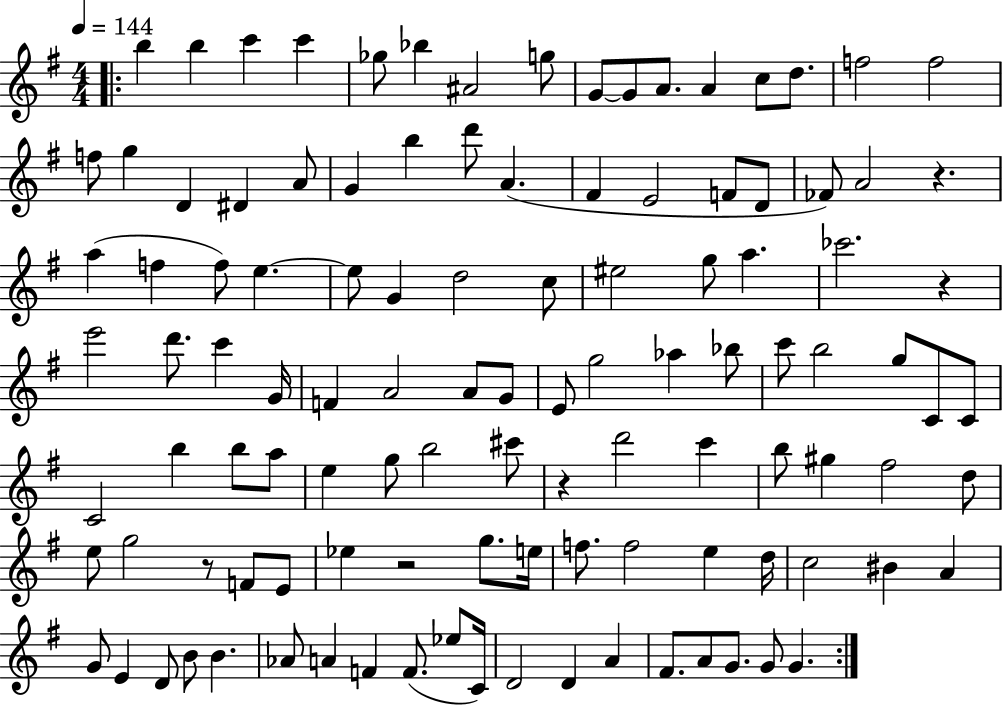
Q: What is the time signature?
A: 4/4